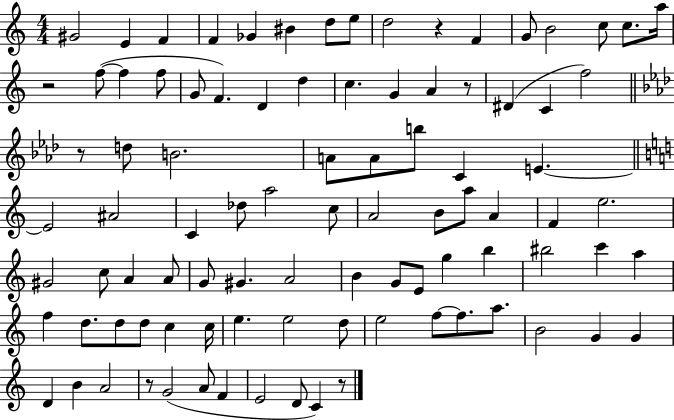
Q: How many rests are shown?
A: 6